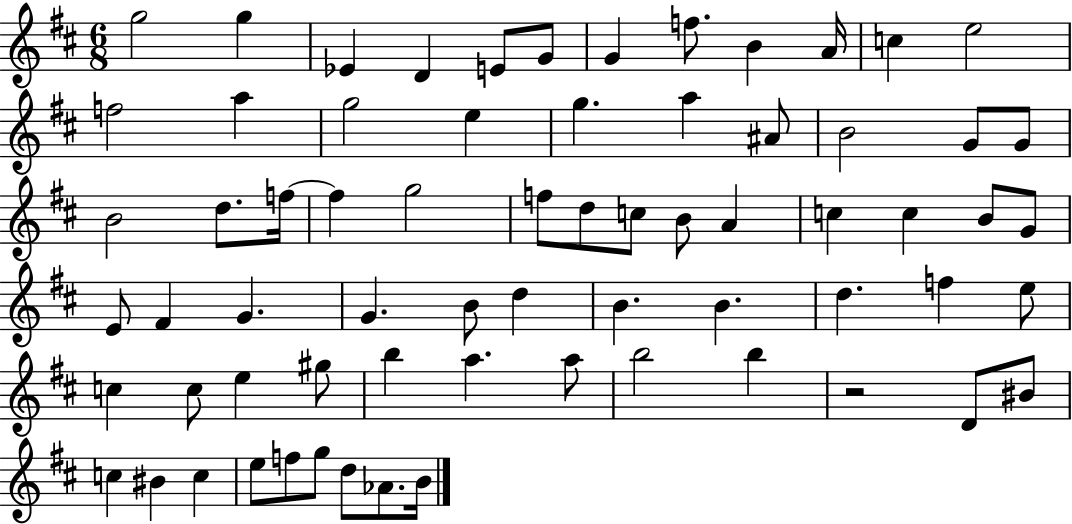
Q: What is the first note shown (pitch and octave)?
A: G5